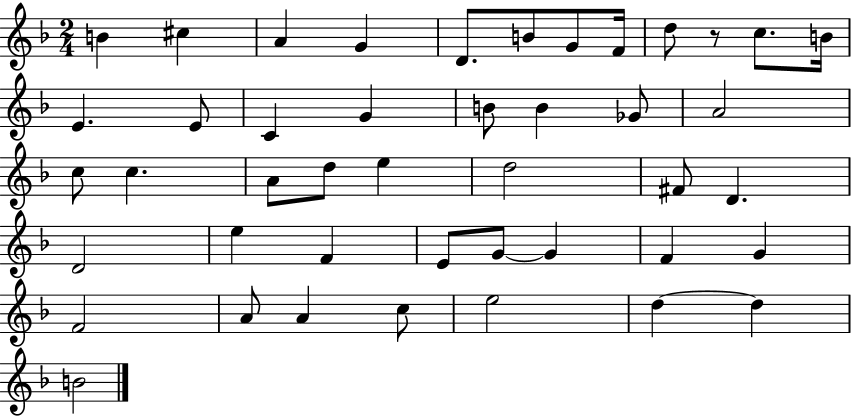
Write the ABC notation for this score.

X:1
T:
M:2/4
L:1/8
K:F
=B2 ^c2 | A2 G2 | D3/2 =B G F/2 | d z c3/2 =B/2 |
E3 E | C2 G2 | =B =B2 _G | A4 |
c c3 | A d e2 | d4 | ^F D3 |
D4 | e2 F2 | E G- G2 | F2 G2 |
F4 | A A2 c | e4 | d2- d2 |
=B4 |]